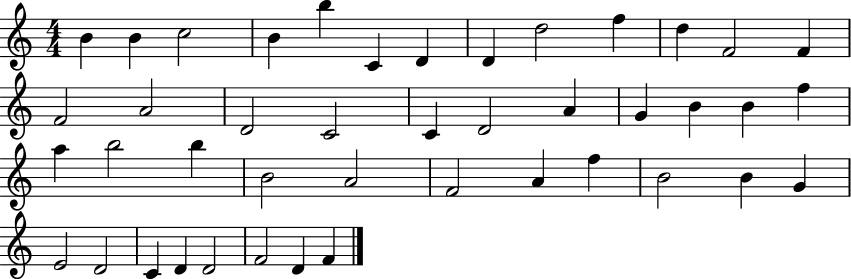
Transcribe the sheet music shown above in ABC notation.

X:1
T:
M:4/4
L:1/8
K:C
B2 B2 c4 | B2 b2 C2 D2 | D2 d4 f2 | d2 F4 F2 |
F4 A4 | D4 C4 | C2 D4 A2 | G2 B2 B2 f2 |
a2 b4 b2 | B4 A4 | F4 A2 f2 | B4 B2 G2 |
E4 D4 | C2 D2 D4 | F4 D2 F2 |]